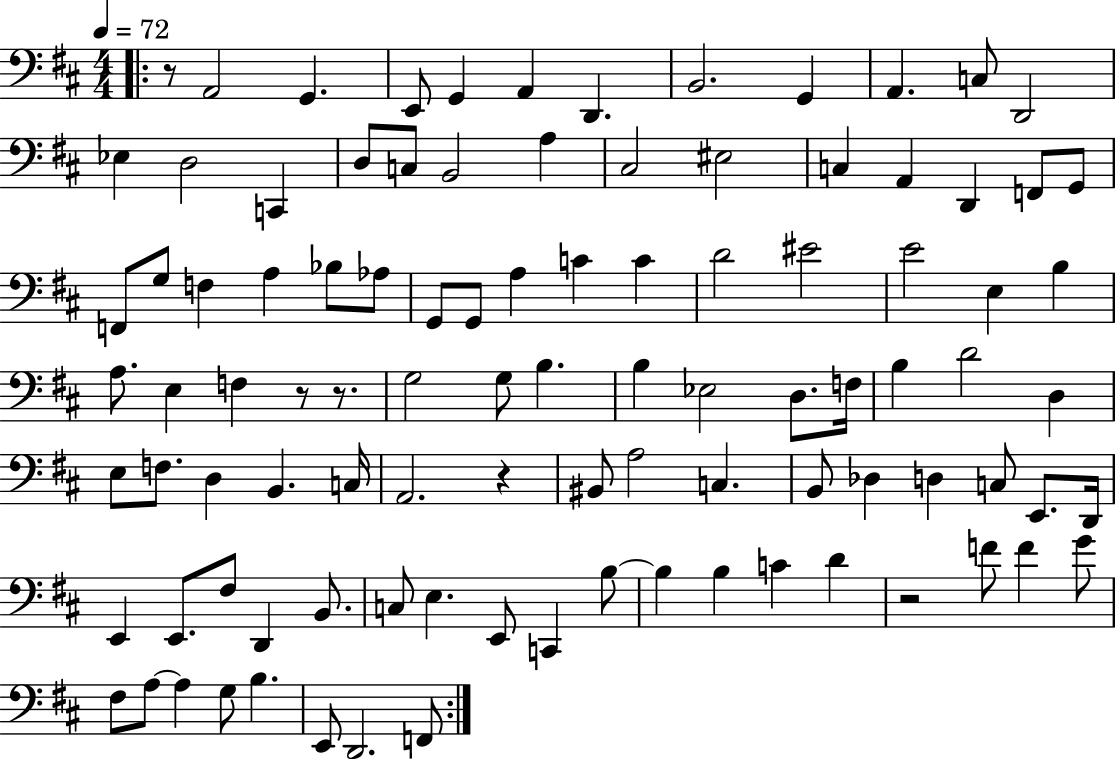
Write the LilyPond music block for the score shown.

{
  \clef bass
  \numericTimeSignature
  \time 4/4
  \key d \major
  \tempo 4 = 72
  \repeat volta 2 { \bar ".|:" r8 a,2 g,4. | e,8 g,4 a,4 d,4. | b,2. g,4 | a,4. c8 d,2 | \break ees4 d2 c,4 | d8 c8 b,2 a4 | cis2 eis2 | c4 a,4 d,4 f,8 g,8 | \break f,8 g8 f4 a4 bes8 aes8 | g,8 g,8 a4 c'4 c'4 | d'2 eis'2 | e'2 e4 b4 | \break a8. e4 f4 r8 r8. | g2 g8 b4. | b4 ees2 d8. f16 | b4 d'2 d4 | \break e8 f8. d4 b,4. c16 | a,2. r4 | bis,8 a2 c4. | b,8 des4 d4 c8 e,8. d,16 | \break e,4 e,8. fis8 d,4 b,8. | c8 e4. e,8 c,4 b8~ | b4 b4 c'4 d'4 | r2 f'8 f'4 g'8 | \break fis8 a8~ a4 g8 b4. | e,8 d,2. f,8 | }
}